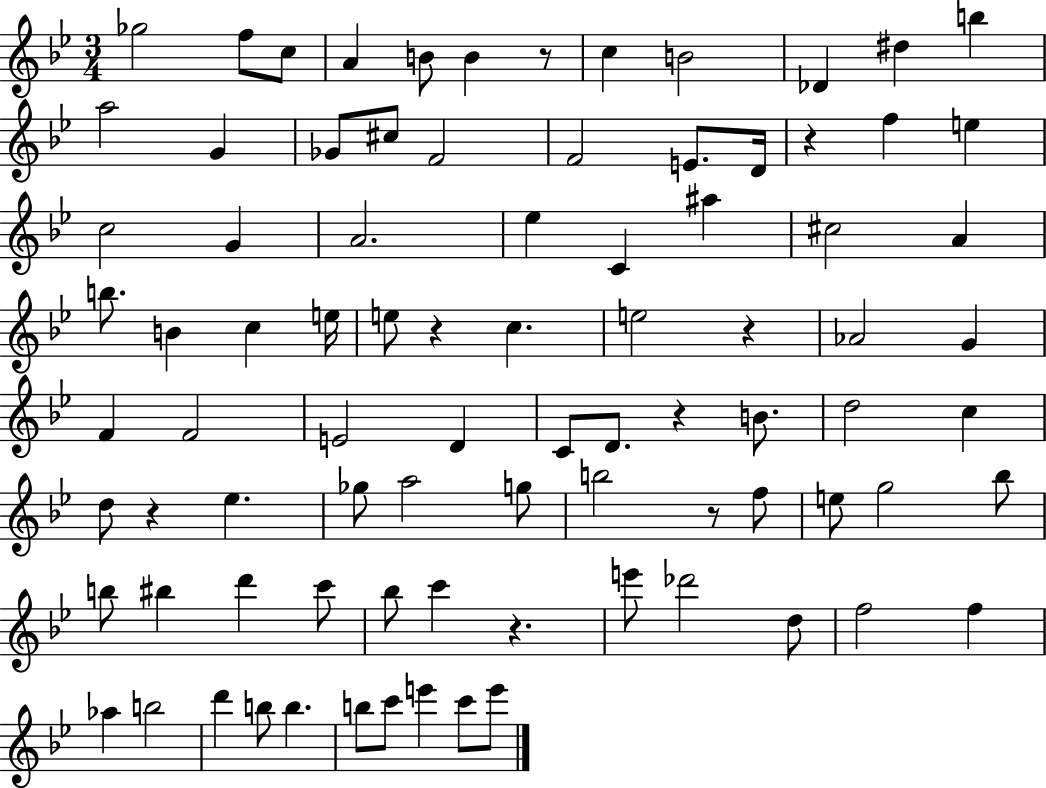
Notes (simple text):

Gb5/h F5/e C5/e A4/q B4/e B4/q R/e C5/q B4/h Db4/q D#5/q B5/q A5/h G4/q Gb4/e C#5/e F4/h F4/h E4/e. D4/s R/q F5/q E5/q C5/h G4/q A4/h. Eb5/q C4/q A#5/q C#5/h A4/q B5/e. B4/q C5/q E5/s E5/e R/q C5/q. E5/h R/q Ab4/h G4/q F4/q F4/h E4/h D4/q C4/e D4/e. R/q B4/e. D5/h C5/q D5/e R/q Eb5/q. Gb5/e A5/h G5/e B5/h R/e F5/e E5/e G5/h Bb5/e B5/e B#5/q D6/q C6/e Bb5/e C6/q R/q. E6/e Db6/h D5/e F5/h F5/q Ab5/q B5/h D6/q B5/e B5/q. B5/e C6/e E6/q C6/e E6/e